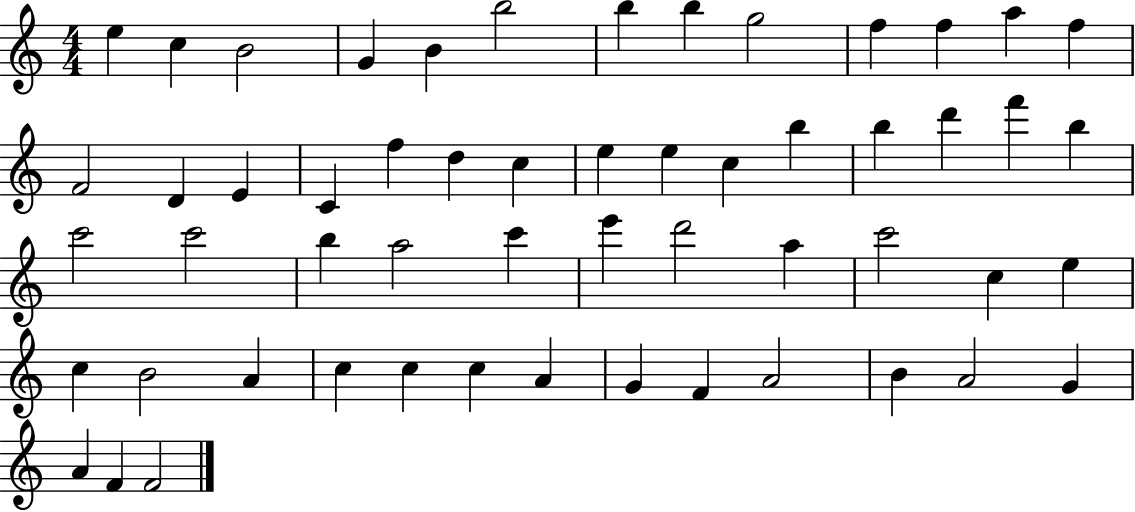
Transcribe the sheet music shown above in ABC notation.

X:1
T:
M:4/4
L:1/8
K:C
e2 c2 B4 | G2 B2 b4 | b2 b2 g4 | f2 f2 a2 f2 |
F4 D2 E2 | C2 f2 d2 c2 | e2 e2 c2 b2 | b2 d'2 f'2 b2 |
c'4 c'4 | b2 a4 c'2 | e'2 d'4 a2 | c'4 c2 e2 |
c2 B4 A2 | c2 c2 c2 A2 | G2 F2 A4 | B2 A4 G2 |
A2 F2 F4 |]